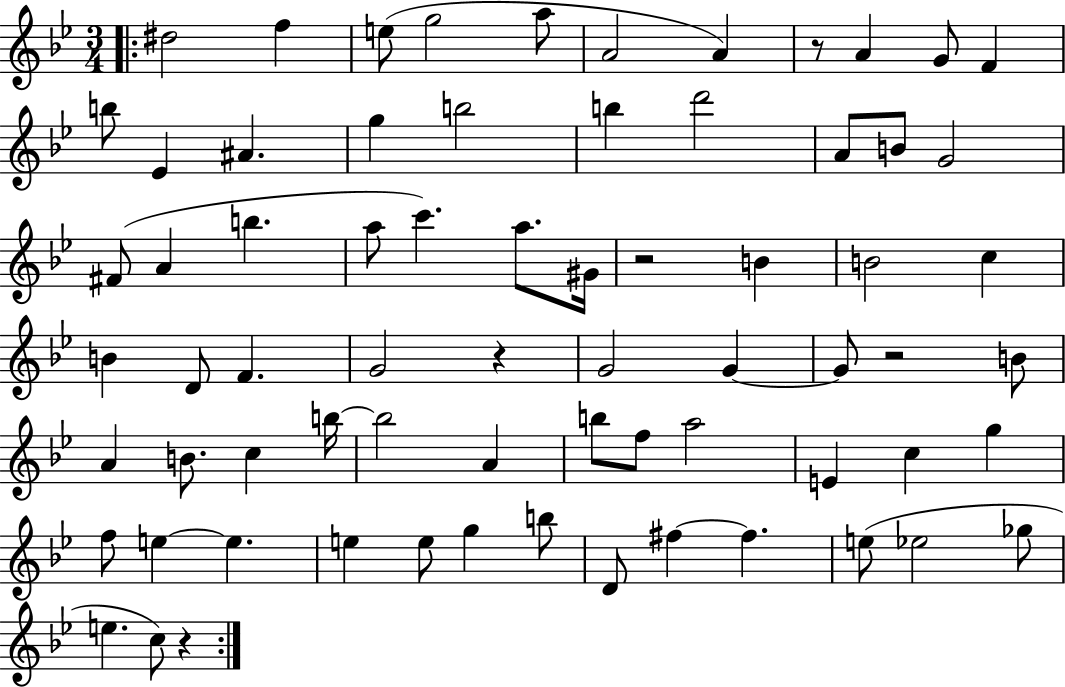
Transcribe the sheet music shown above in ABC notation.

X:1
T:
M:3/4
L:1/8
K:Bb
|: ^d4 f2 | (=e g4 a | A4 A2) | z A2 G F2 |
=b E2 ^A3 | g2 =b4 | =b2 d'4 | A =B G4 |
(^F A2 =b3 | a c'3) a3/2 ^G/2 | z4 =B2 | =B4 c2 |
=B2 D F3 | G4 z2 | G4 G2- | G z4 =B |
A2 =B3/2 c2 =b/2- | =b4 A2 | =b f a4 | =E2 c2 g2 |
f =e2- =e3 | =e2 =e g2 =b | D ^f2- ^f3 | (=e _e4 _g |
=e3 c) z2 :|